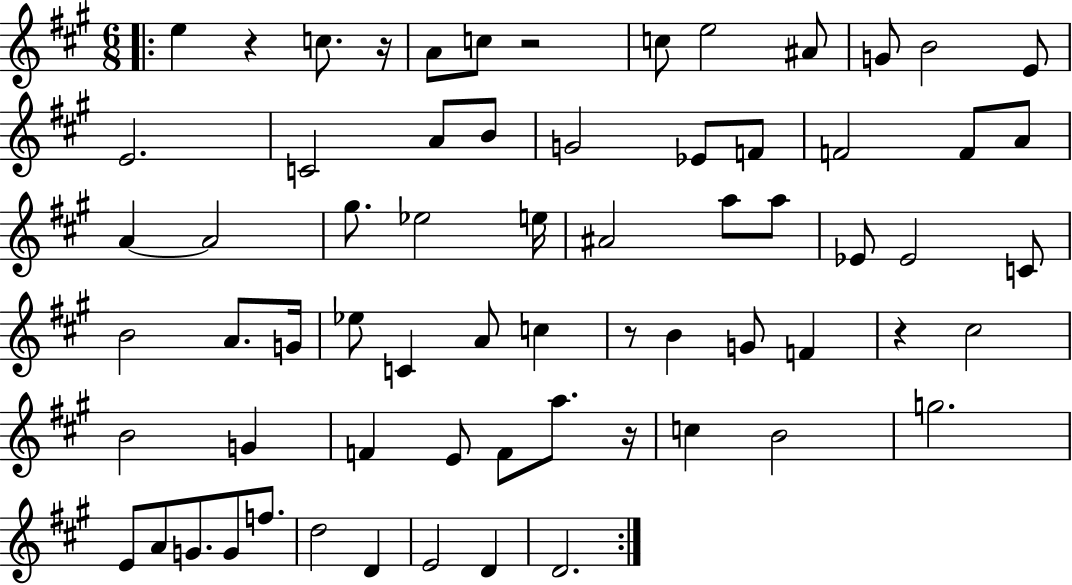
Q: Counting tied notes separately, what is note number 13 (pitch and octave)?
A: A4